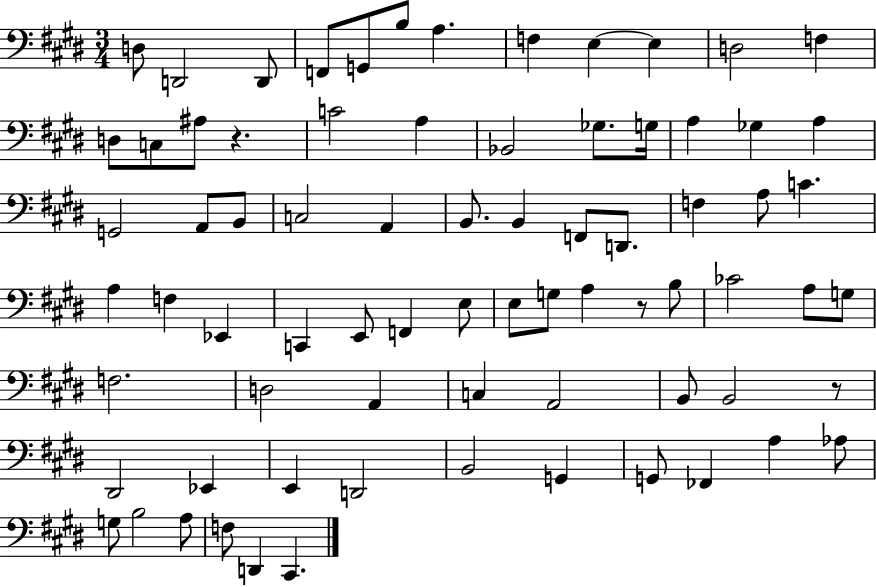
X:1
T:
M:3/4
L:1/8
K:E clef=bass
=D, =D,,4 =D,, | =F,, =G,, B, A,3 | =F,2 E,2- E,2 | =D,4 =F,2 |
=D, =C, ^A, z3 | =C4 A,2 | _B,,4 _G,3/2 =G,/2 | A,2 _G,2 A,2 |
=G,,4 A,, B,, | =C,4 A,,2 | B,,3/2 B,,2 =F,, =D,,3/2 | =F,2 A, =C3 |
A,2 =F,2 _E,,2 | =C,,2 E,, =F,,2 E, | E, =G, A,2 z B, | _C4 A, =G, |
=F,6 | =D,4 A,,2 | =C,2 A,,4 | B,, B,,4 z |
D,,4 _E,,2 | E,,2 =D,,4 | B,,4 =G,,2 | =G,, _F,,2 A,2 _A, |
=G, B,4 A, | =F, =D,,2 C,,3 |]